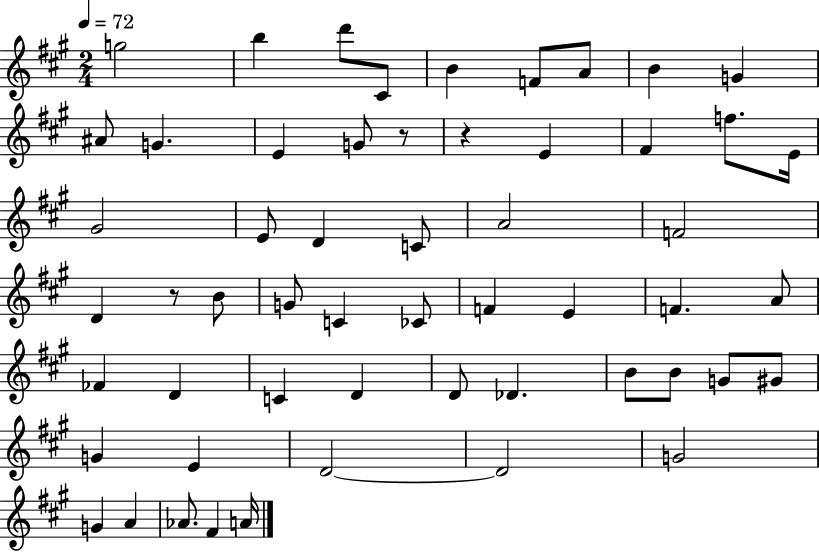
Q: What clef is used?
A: treble